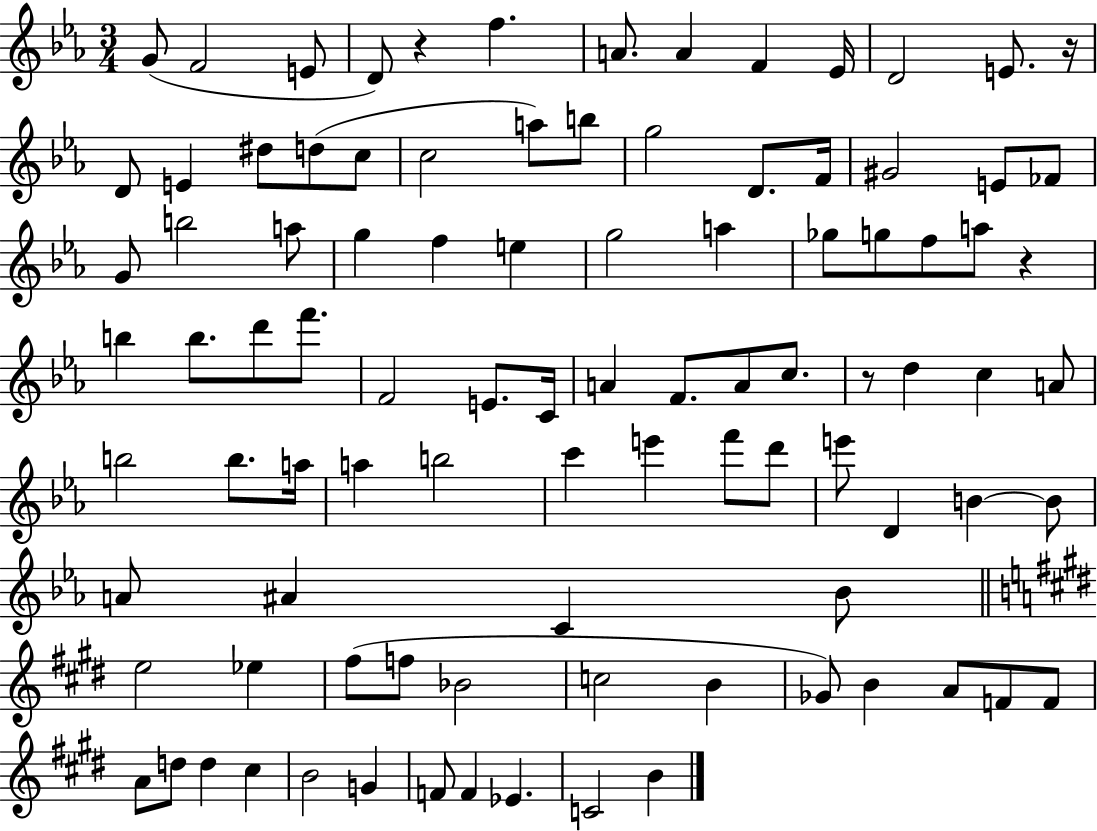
{
  \clef treble
  \numericTimeSignature
  \time 3/4
  \key ees \major
  g'8( f'2 e'8 | d'8) r4 f''4. | a'8. a'4 f'4 ees'16 | d'2 e'8. r16 | \break d'8 e'4 dis''8 d''8( c''8 | c''2 a''8) b''8 | g''2 d'8. f'16 | gis'2 e'8 fes'8 | \break g'8 b''2 a''8 | g''4 f''4 e''4 | g''2 a''4 | ges''8 g''8 f''8 a''8 r4 | \break b''4 b''8. d'''8 f'''8. | f'2 e'8. c'16 | a'4 f'8. a'8 c''8. | r8 d''4 c''4 a'8 | \break b''2 b''8. a''16 | a''4 b''2 | c'''4 e'''4 f'''8 d'''8 | e'''8 d'4 b'4~ b'8 | \break a'8 ais'4 c'4 bes'8 | \bar "||" \break \key e \major e''2 ees''4 | fis''8( f''8 bes'2 | c''2 b'4 | ges'8) b'4 a'8 f'8 f'8 | \break a'8 d''8 d''4 cis''4 | b'2 g'4 | f'8 f'4 ees'4. | c'2 b'4 | \break \bar "|."
}